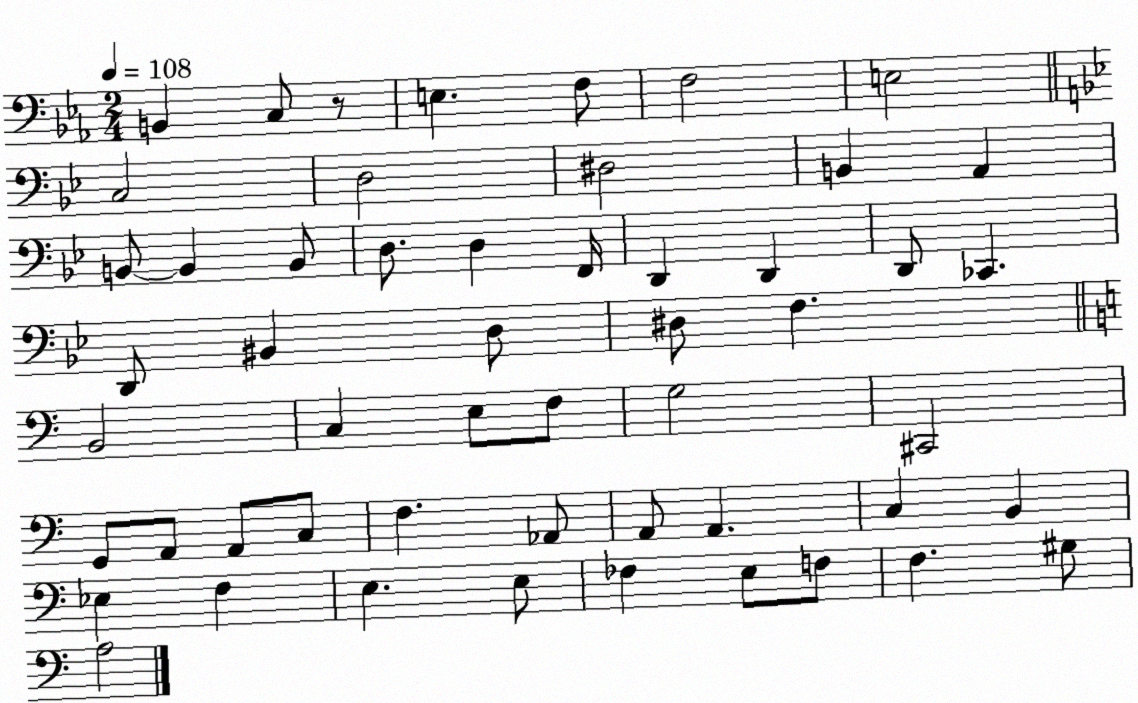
X:1
T:
M:2/4
L:1/8
Q:1/4=108
K:Eb clef=bass
=B,,2 C, z | =E,3 F, | F,4 | =E,4 ||
K:Bb clef=bass
C,4 | D,4 | ^D,4 | =B,,2 A,,2 |
=B,,- =B,,2 =B,, | D,3/2 D,2 F,,/2 | D,,2 D,,2 | D,, _C,,3 |
D,, ^B,,2 D, | ^D, F,3 ||
K:C clef=bass
B,,4 | C,2 E, F, | G,4 | ^C,,4 |
G,, A,, A,, C, | F,3 _A,, | A,, A,,3 | C,2 B,,2 |
_E,2 F,2 | E,3 E, | _F,2 E, =F, | F,3 ^G, |
A,4 |]